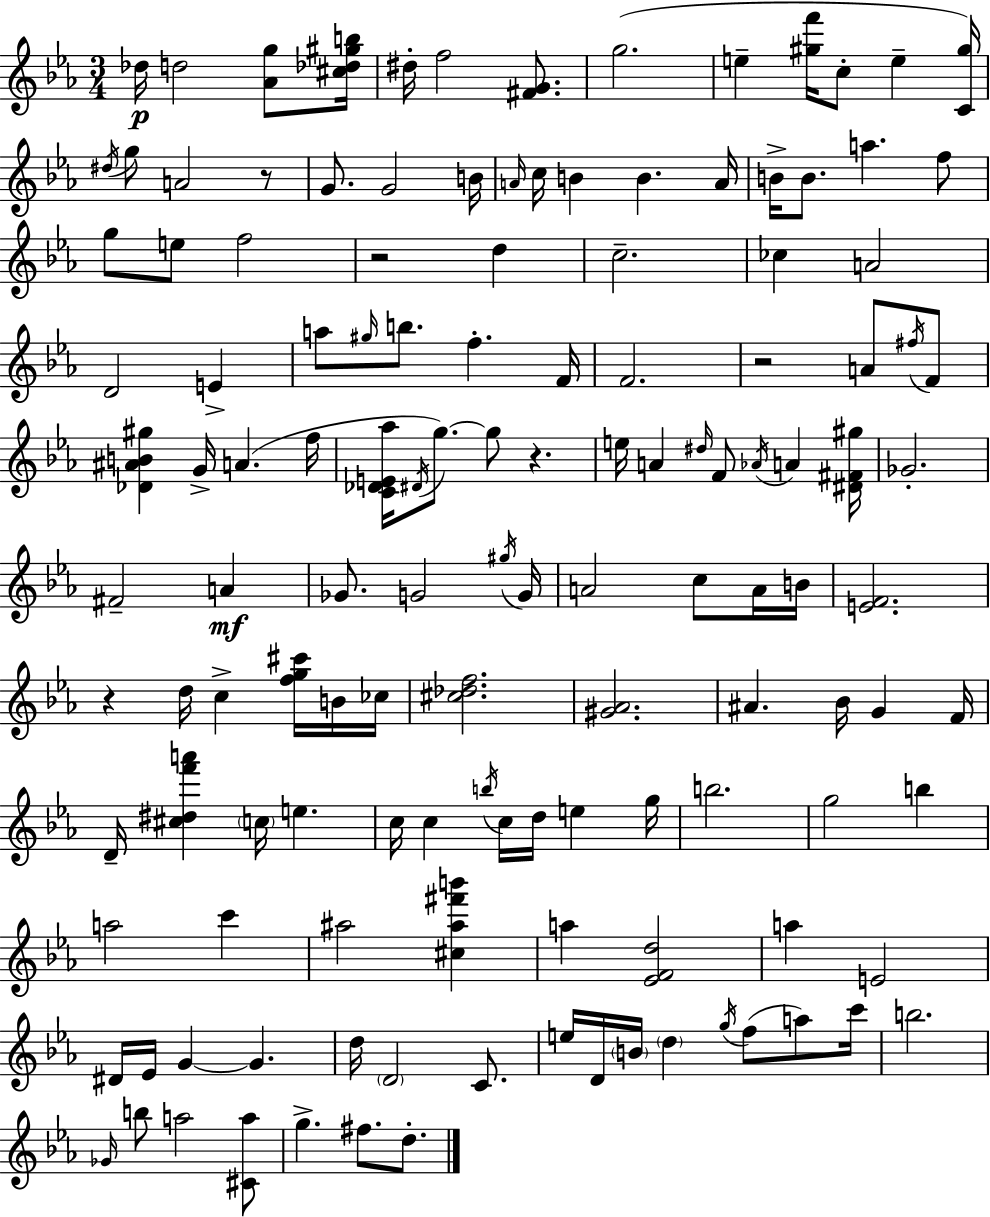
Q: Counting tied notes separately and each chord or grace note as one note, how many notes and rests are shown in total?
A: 134